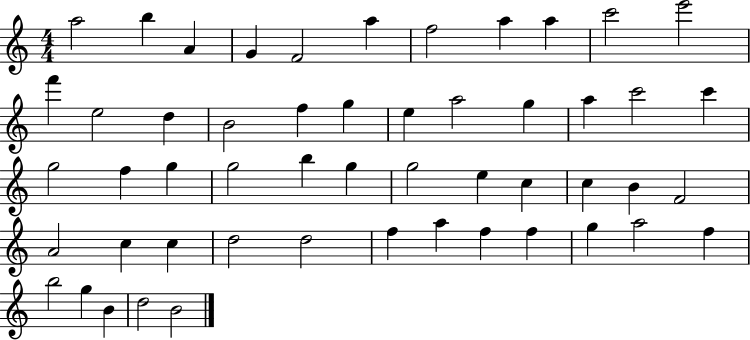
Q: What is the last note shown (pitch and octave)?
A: B4